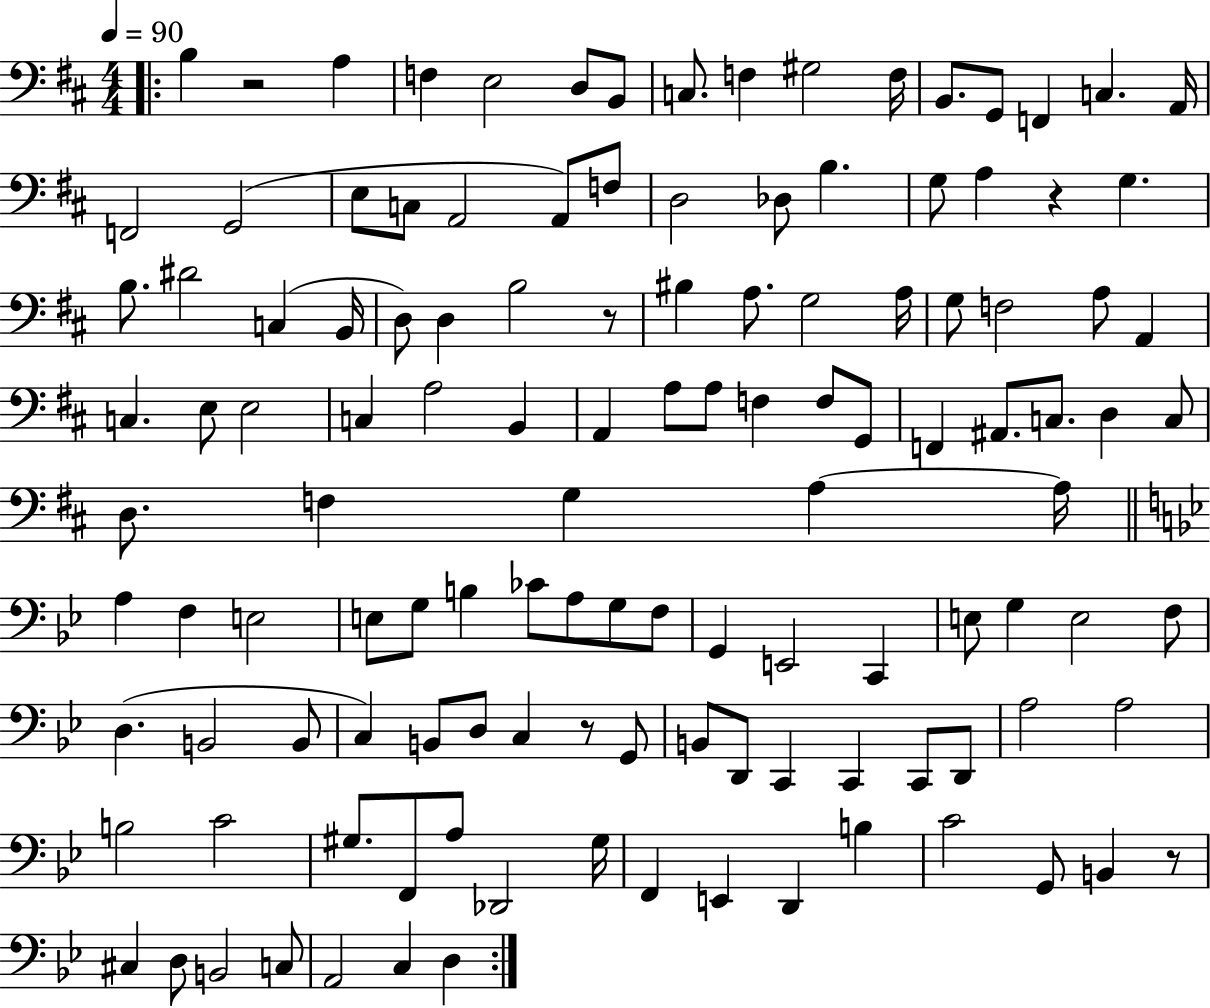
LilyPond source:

{
  \clef bass
  \numericTimeSignature
  \time 4/4
  \key d \major
  \tempo 4 = 90
  \repeat volta 2 { \bar ".|:" b4 r2 a4 | f4 e2 d8 b,8 | c8. f4 gis2 f16 | b,8. g,8 f,4 c4. a,16 | \break f,2 g,2( | e8 c8 a,2 a,8) f8 | d2 des8 b4. | g8 a4 r4 g4. | \break b8. dis'2 c4( b,16 | d8) d4 b2 r8 | bis4 a8. g2 a16 | g8 f2 a8 a,4 | \break c4. e8 e2 | c4 a2 b,4 | a,4 a8 a8 f4 f8 g,8 | f,4 ais,8. c8. d4 c8 | \break d8. f4 g4 a4~ a16 | \bar "||" \break \key g \minor a4 f4 e2 | e8 g8 b4 ces'8 a8 g8 f8 | g,4 e,2 c,4 | e8 g4 e2 f8 | \break d4.( b,2 b,8 | c4) b,8 d8 c4 r8 g,8 | b,8 d,8 c,4 c,4 c,8 d,8 | a2 a2 | \break b2 c'2 | gis8. f,8 a8 des,2 gis16 | f,4 e,4 d,4 b4 | c'2 g,8 b,4 r8 | \break cis4 d8 b,2 c8 | a,2 c4 d4 | }
}